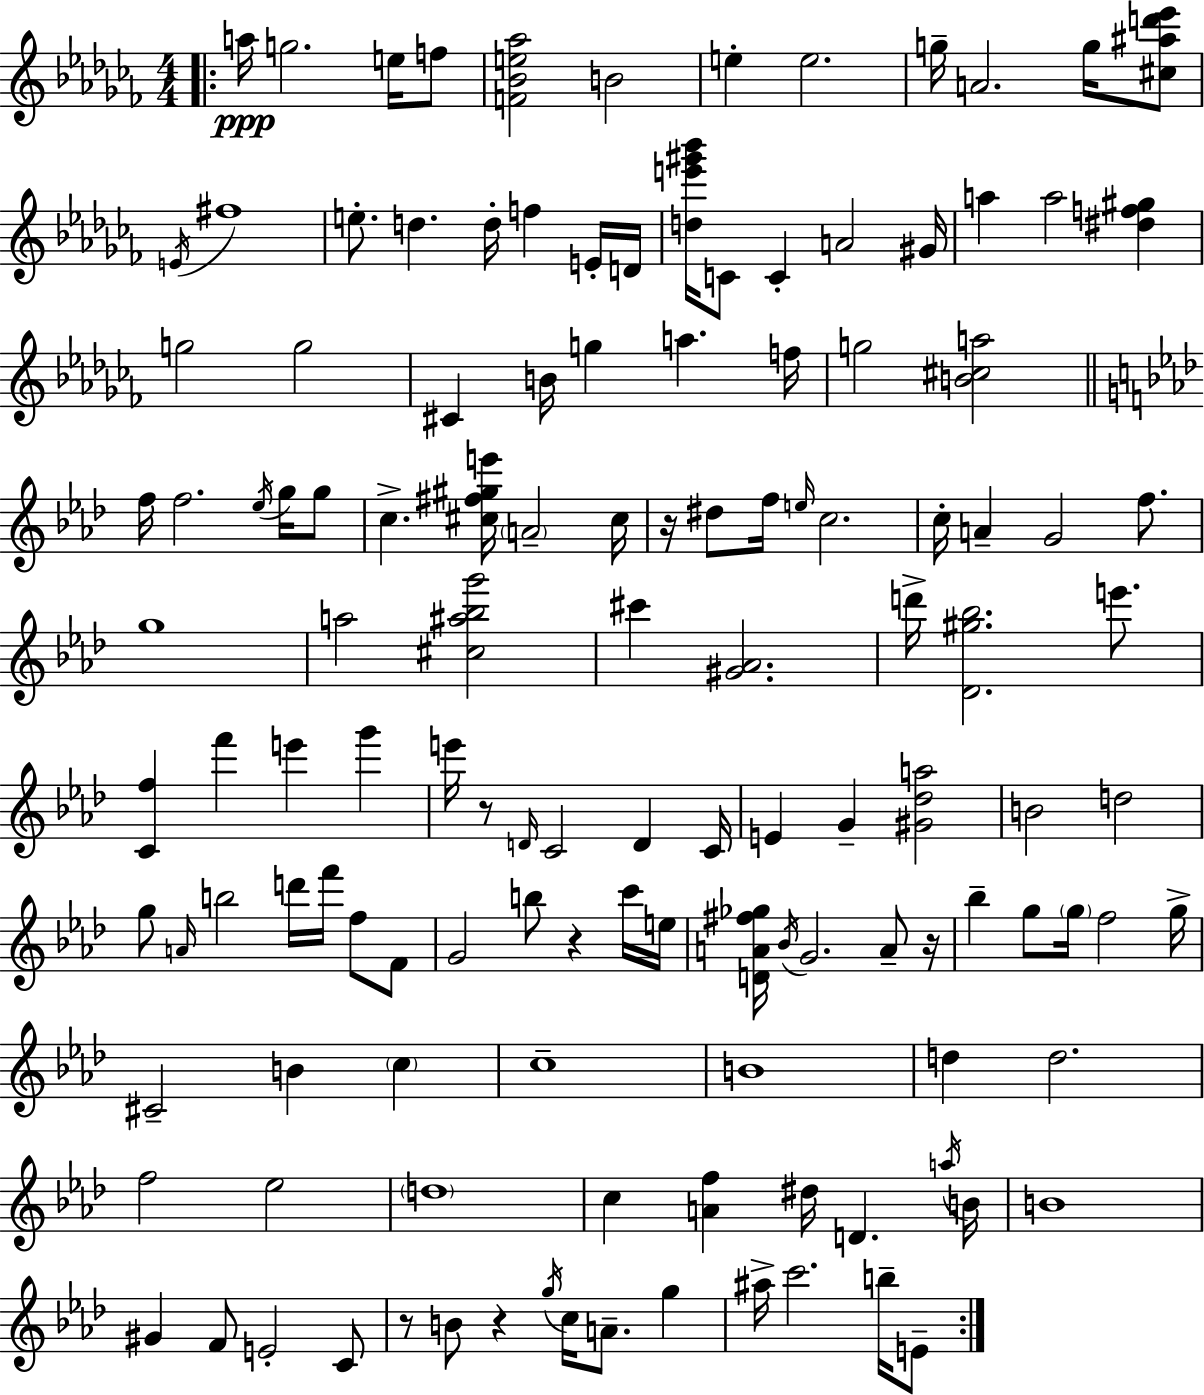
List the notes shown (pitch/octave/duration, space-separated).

A5/s G5/h. E5/s F5/e [F4,Bb4,E5,Ab5]/h B4/h E5/q E5/h. G5/s A4/h. G5/s [C#5,A#5,D6,Eb6]/e {E4/s} F#5/w E5/e. D5/q. D5/s F5/q E4/s D4/s [D5,E6,G#6,Bb6]/s C4/e C4/q A4/h G#4/s A5/q A5/h [D#5,F5,G#5]/q G5/h G5/h C#4/q B4/s G5/q A5/q. F5/s G5/h [B4,C#5,A5]/h F5/s F5/h. {Eb5/s} G5/s G5/e C5/q. [C#5,F#5,G#5,E6]/s A4/h C#5/s R/s D#5/e F5/s {E5/s} C5/h. C5/s A4/q G4/h F5/e. G5/w A5/h [C#5,A#5,Bb5,G6]/h C#6/q [G#4,Ab4]/h. D6/s [Db4,G#5,Bb5]/h. E6/e. [C4,F5]/q F6/q E6/q G6/q E6/s R/e {D4/s} C4/h D4/q C4/s E4/q G4/q [G#4,Db5,A5]/h B4/h D5/h G5/e {A4/s} B5/h D6/s F6/s F5/e F4/e G4/h B5/e R/q C6/s E5/s [D4,A4,F#5,Gb5]/s {Bb4/s} G4/h. A4/e R/s Bb5/q G5/e G5/s F5/h G5/s C#4/h B4/q C5/q C5/w B4/w D5/q D5/h. F5/h Eb5/h D5/w C5/q [A4,F5]/q D#5/s D4/q. {A5/s} B4/s B4/w G#4/q F4/e E4/h C4/e R/e B4/e R/q {G5/s} C5/s A4/e. G5/q A#5/s C6/h. B5/s E4/e